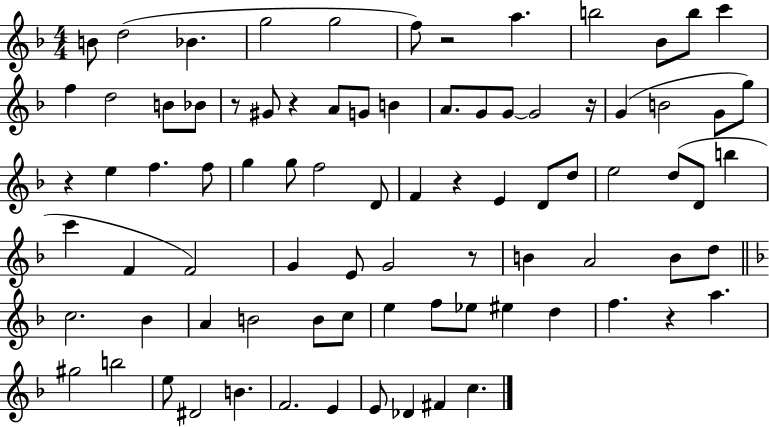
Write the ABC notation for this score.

X:1
T:
M:4/4
L:1/8
K:F
=B (d4 _B3 | g4 g4 | f) z4 a3 | =b4 _B =b c'2 |
f2 d4 =B _B | z ^G z2 A =G =B2 | A3/2 G G- G4 z/2 | (G2 =B4 G g) |
z2 e2 f3 f | g2 g f4 D | F2 z2 E2 D d | e4 (d D =b2 |
c'2 F2 F4) | G2 E G4 z | =B2 A4 =B d ||
K:Dm
c6 B2 | A2 =B4 =B c | e2 f _e ^e2 d2 | f3 z2 a3 |
^g4 =b4 | e ^D4 =B3 | F6 E2 | E _D2 ^F2 c3 |]